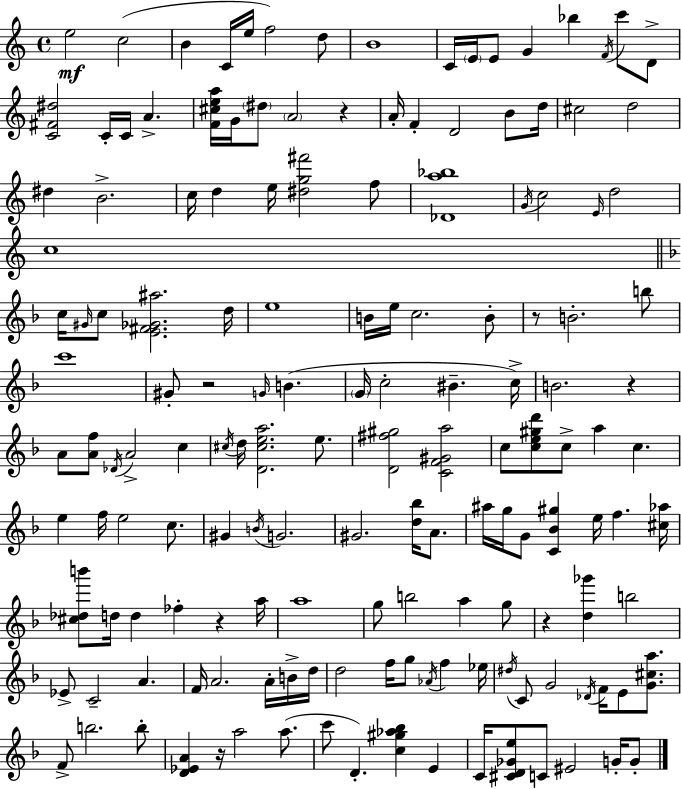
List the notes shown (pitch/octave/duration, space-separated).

E5/h C5/h B4/q C4/s E5/s F5/h D5/e B4/w C4/s E4/s E4/e G4/q Bb5/q {F4/s} C6/e D4/e [C4,F#4,D#5]/h C4/s C4/s A4/q. [F4,C#5,E5,A5]/s G4/s D#5/e A4/h R/q A4/s F4/q D4/h B4/e D5/s C#5/h D5/h D#5/q B4/h. C5/s D5/q E5/s [D#5,G5,F#6]/h F5/e [Db4,A5,Bb5]/w {G4/s} C5/h {E4/s} D5/h C5/w C5/s {G#4/s} C5/e [E4,F#4,Gb4,A#5]/h. D5/s E5/w B4/s E5/s C5/h. B4/e R/e B4/h. B5/e C6/w G#4/e R/h {G4/s} B4/q. G4/s C5/h B#4/q. C5/s B4/h. R/q A4/e [A4,F5]/e {Db4/s} A4/h C5/q {C#5/s} D5/s [D4,C#5,E5,A5]/h. E5/e. [D4,F#5,G#5]/h [C4,F4,G#4,A5]/h C5/e [C5,E5,G#5,D6]/e C5/e A5/q C5/q. E5/q F5/s E5/h C5/e. G#4/q {B4/s} G4/h. G#4/h. [D5,Bb5]/s A4/e. A#5/s G5/s G4/e [C4,Bb4,G#5]/q E5/s F5/q. [C#5,Ab5]/s [C#5,Db5,B6]/e D5/s D5/q Fb5/q R/q A5/s A5/w G5/e B5/h A5/q G5/e R/q [D5,Gb6]/q B5/h Eb4/e C4/h A4/q. F4/s A4/h. A4/s B4/s D5/s D5/h F5/s G5/e {Ab4/s} F5/q Eb5/s {D#5/s} C4/e G4/h {Db4/s} F4/s E4/e [G4,C#5,A5]/e. F4/e B5/h. B5/e [D4,Eb4,A4]/q R/s A5/h A5/e. C6/e D4/q. [C5,G#5,Ab5,Bb5]/q E4/q C4/s [C#4,D4,Gb4,E5]/e C4/e E#4/h G4/s G4/e